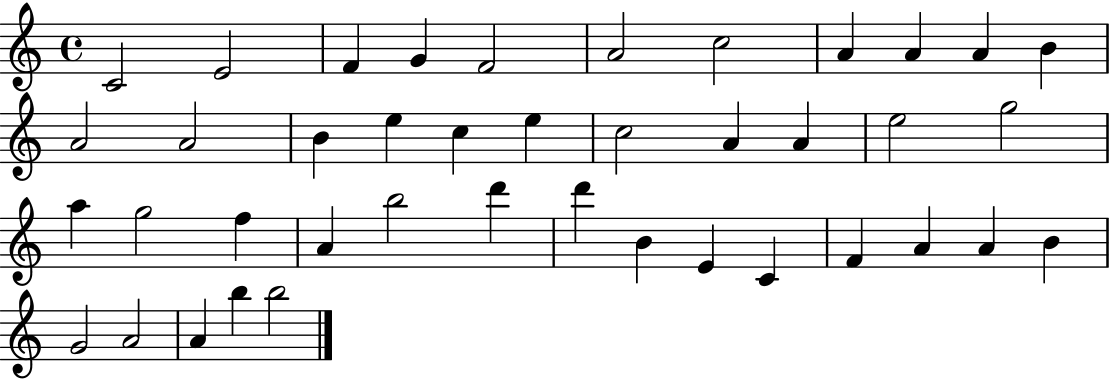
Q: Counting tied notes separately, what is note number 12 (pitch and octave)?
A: A4